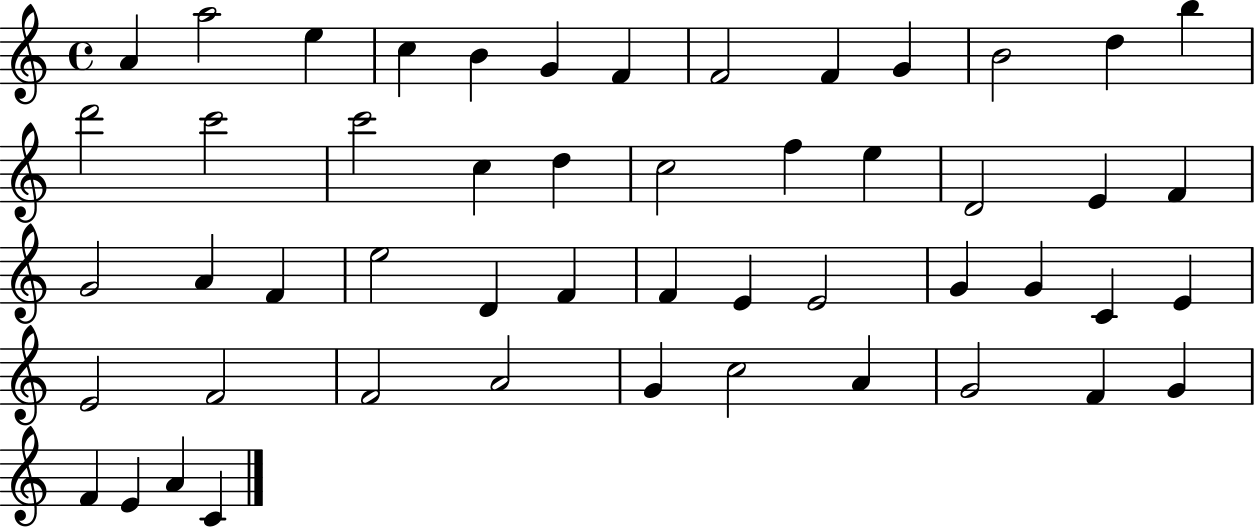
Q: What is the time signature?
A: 4/4